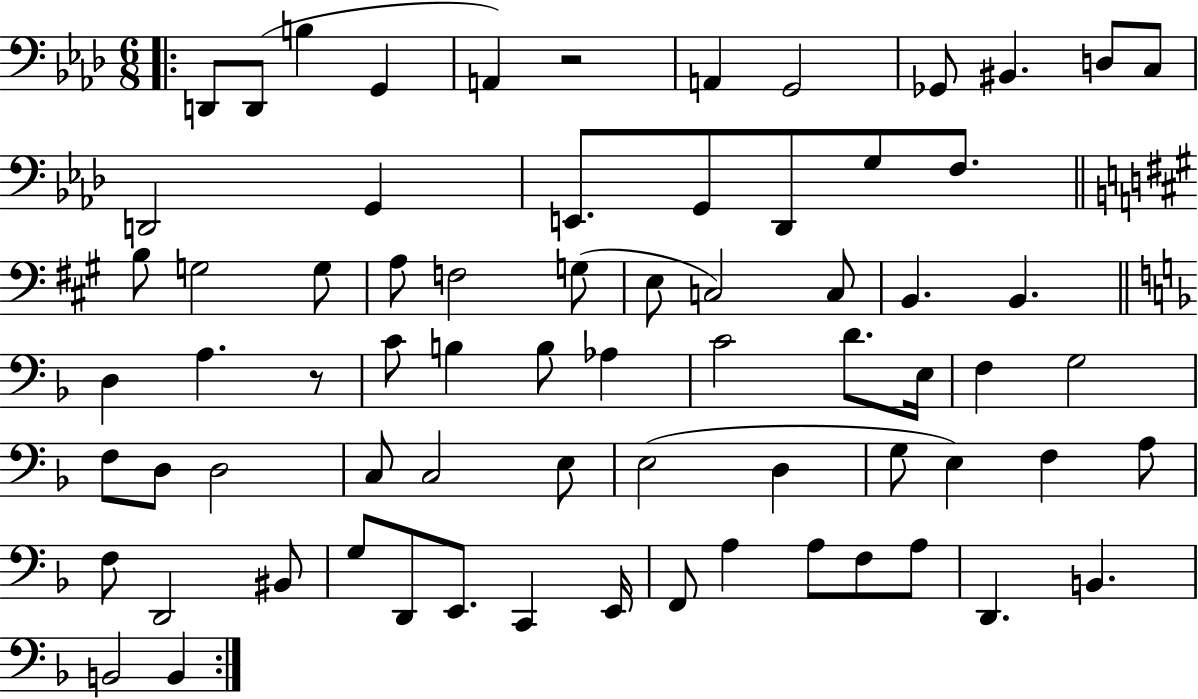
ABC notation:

X:1
T:
M:6/8
L:1/8
K:Ab clef=bass
|: =D,, (=D,, =B,2 G,,2 | =A,,2) z4 | =A,,2 G,,4 | _G,, ^B,,3 =D, C, |
=D,,4 G,,2 | =E,,3/2 G,, D,, G, F,3/2 ||
K:A clef=bass
B, =G,4 =G, | A, =F,4 (=G, | E, =C,4) =C, | B,,3 B,,3 ||
K:F clef=bass
D,2 A,3 z | C =B,2 =B, _A,2 | C4 D3/2 E,/2 | F,2 G,4 |
F, D, D,4 | C, C,4 E, | (E,4 D,2 | G, E,2) F,2 A, |
F, D,,4 ^B,, | G, D,, E,,3/2 C,,2 E,,/2 | F,, A,2 A, F, A, | D,,3 =B,,3 |
=B,,4 =B,,2 :|